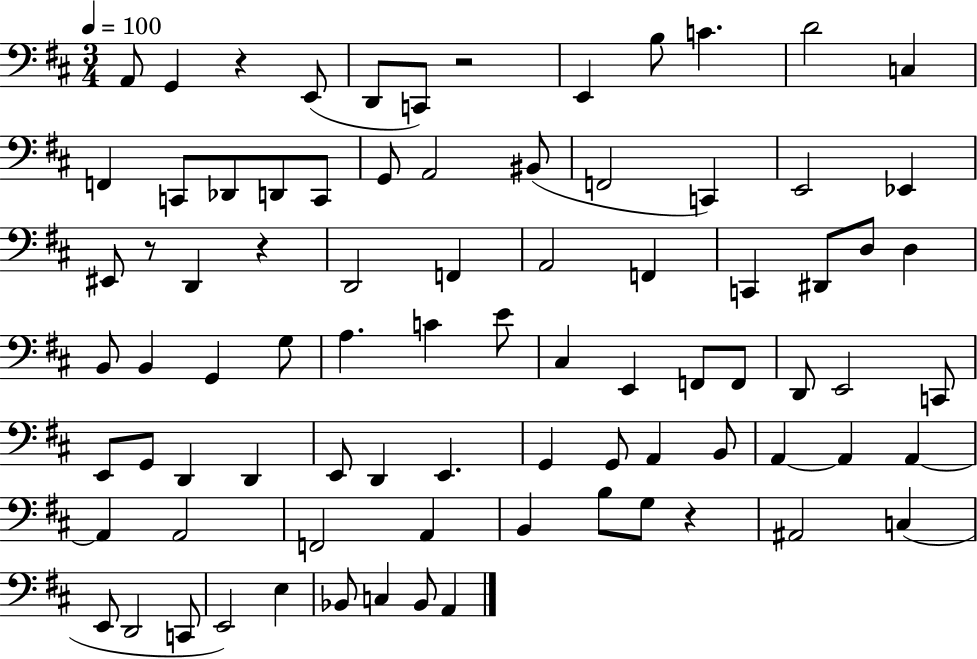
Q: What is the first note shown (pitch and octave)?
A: A2